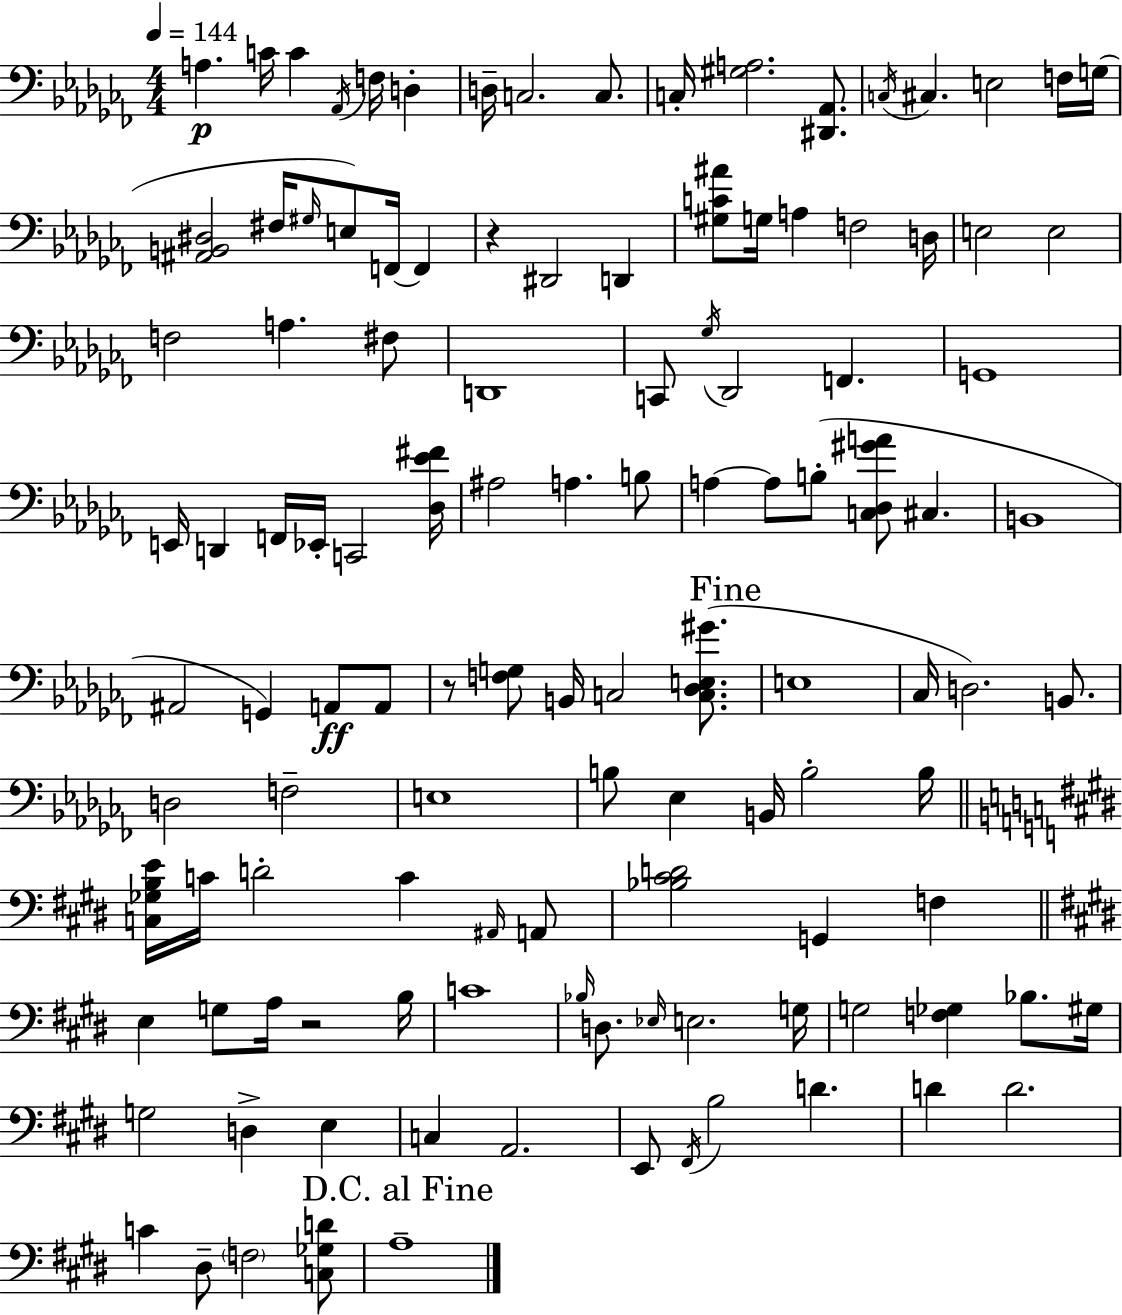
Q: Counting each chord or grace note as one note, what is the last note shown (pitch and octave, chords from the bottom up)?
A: A3